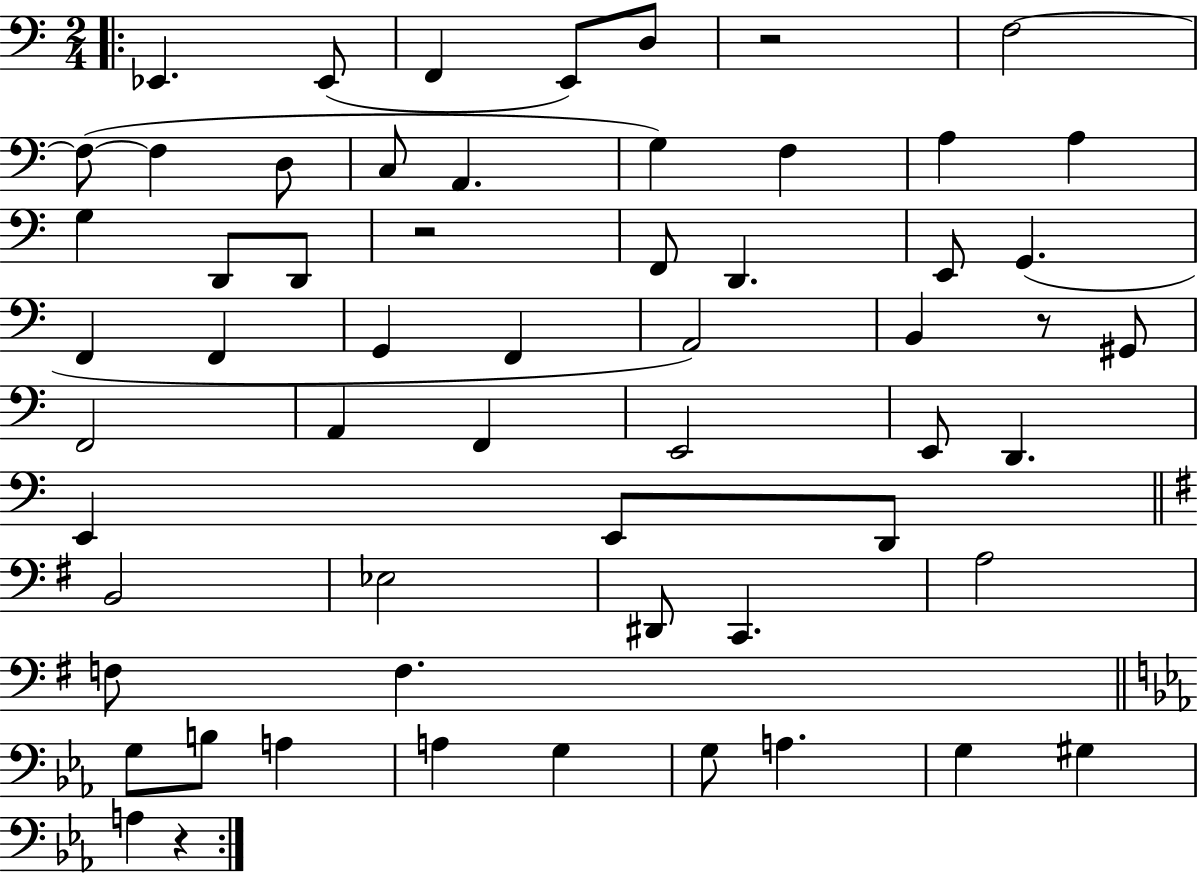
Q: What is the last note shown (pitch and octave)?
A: A3